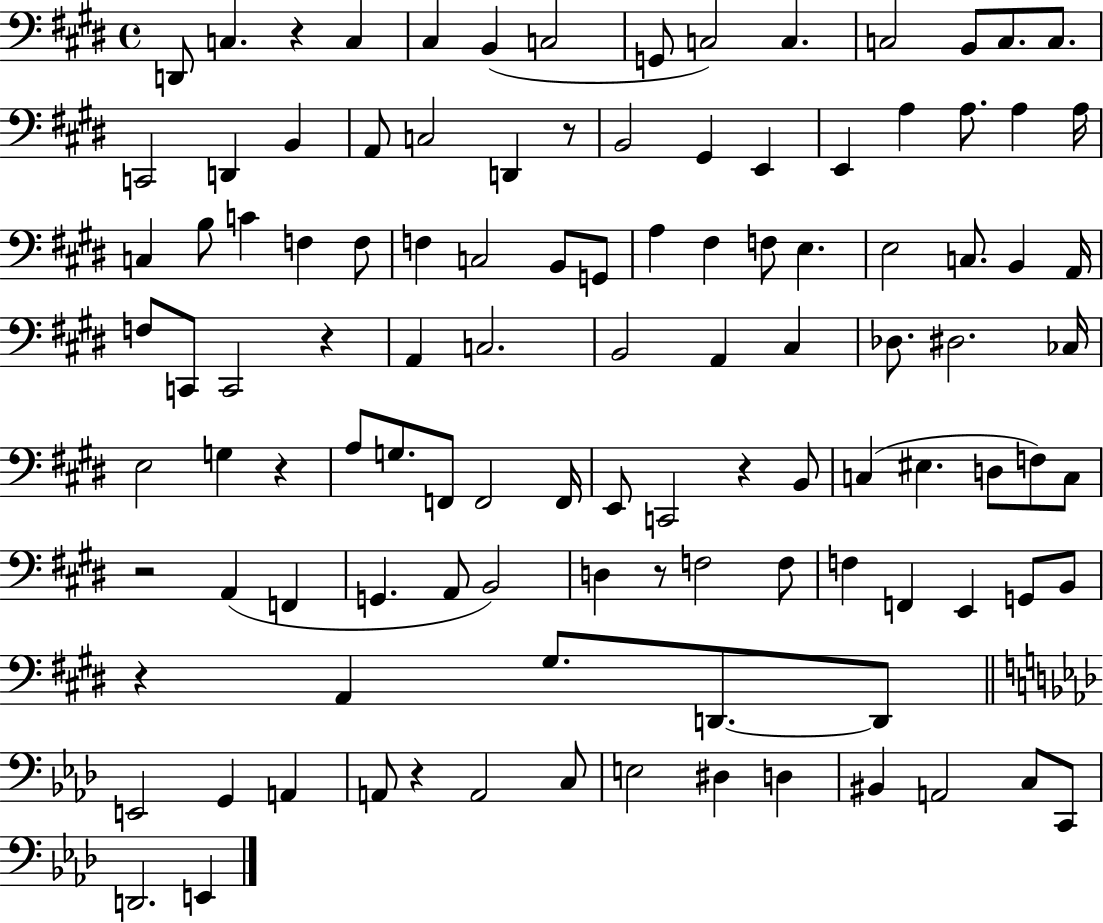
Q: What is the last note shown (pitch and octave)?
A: E2